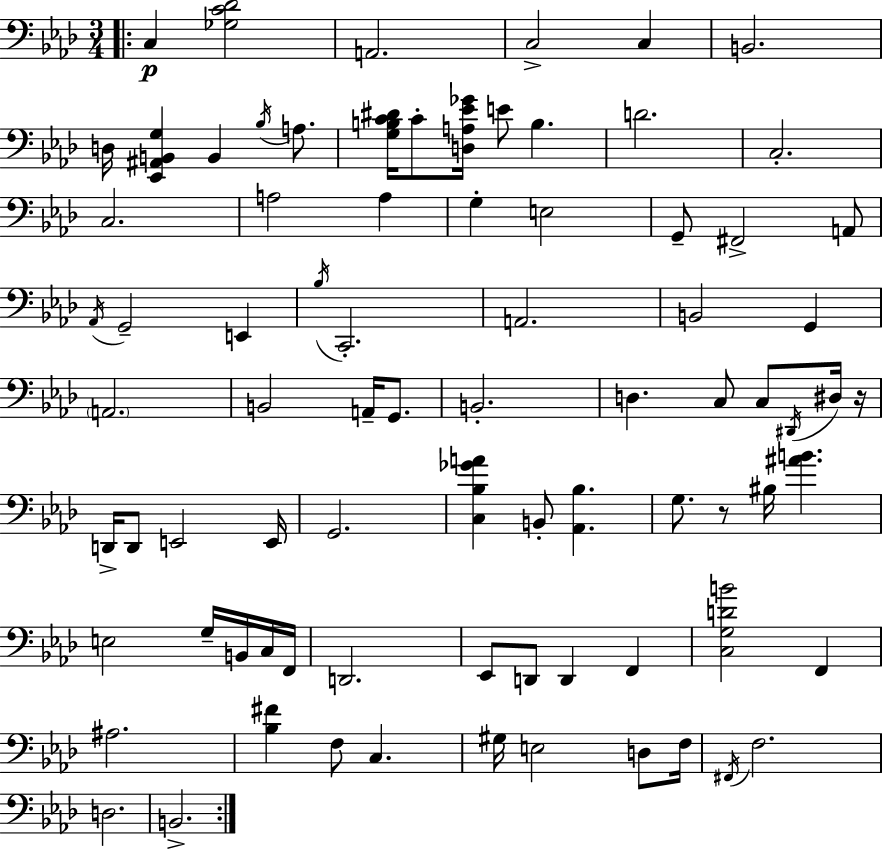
C3/q [Gb3,C4,Db4]/h A2/h. C3/h C3/q B2/h. D3/s [Eb2,A#2,B2,G3]/q B2/q {Bb3/s} A3/e. [G3,B3,C4,D#4]/s C4/e [D3,A3,Eb4,Gb4]/s E4/e B3/q. D4/h. C3/h. C3/h. A3/h A3/q G3/q E3/h G2/e F#2/h A2/e {Ab2/s} G2/h E2/q {Bb3/s} C2/h. A2/h. B2/h G2/q A2/h. B2/h A2/s G2/e. B2/h. D3/q. C3/e C3/e {D#2/s} D#3/s R/s D2/s D2/e E2/h E2/s G2/h. [C3,Bb3,Gb4,A4]/q B2/e [Ab2,Bb3]/q. G3/e. R/e B#3/s [A#4,B4]/q. E3/h G3/s B2/s C3/s F2/s D2/h. Eb2/e D2/e D2/q F2/q [C3,G3,D4,B4]/h F2/q A#3/h. [Bb3,F#4]/q F3/e C3/q. G#3/s E3/h D3/e F3/s {F#2/s} F3/h. D3/h. B2/h.